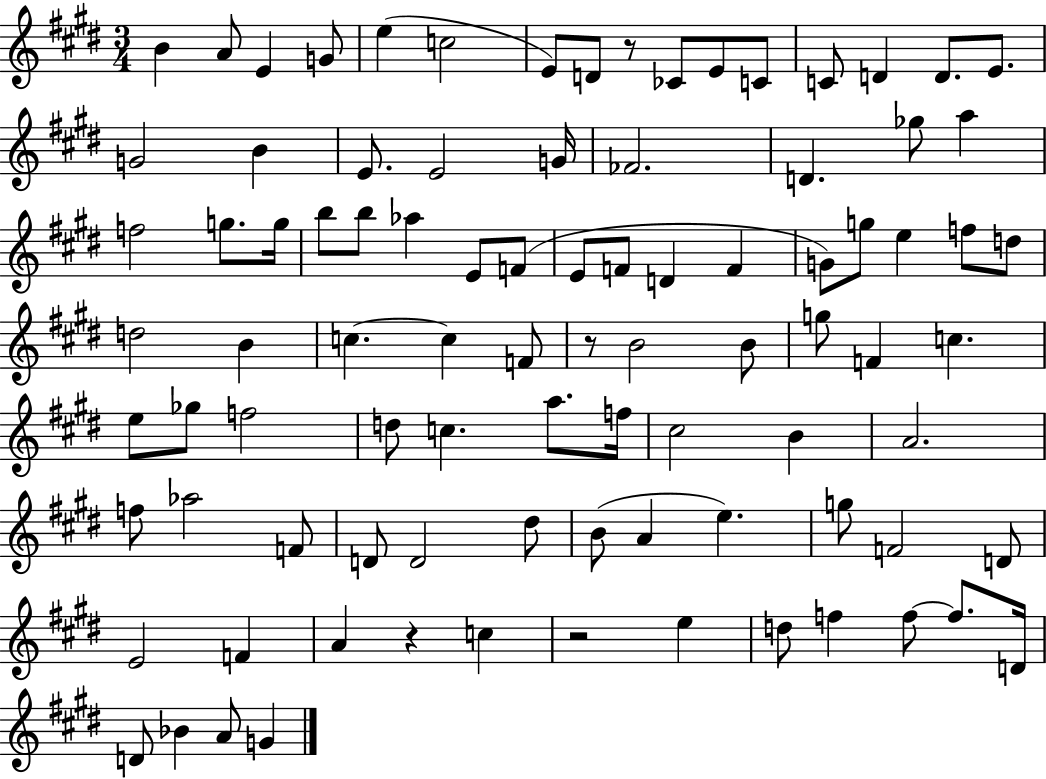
B4/q A4/e E4/q G4/e E5/q C5/h E4/e D4/e R/e Cb4/e E4/e C4/e C4/e D4/q D4/e. E4/e. G4/h B4/q E4/e. E4/h G4/s Fb4/h. D4/q. Gb5/e A5/q F5/h G5/e. G5/s B5/e B5/e Ab5/q E4/e F4/e E4/e F4/e D4/q F4/q G4/e G5/e E5/q F5/e D5/e D5/h B4/q C5/q. C5/q F4/e R/e B4/h B4/e G5/e F4/q C5/q. E5/e Gb5/e F5/h D5/e C5/q. A5/e. F5/s C#5/h B4/q A4/h. F5/e Ab5/h F4/e D4/e D4/h D#5/e B4/e A4/q E5/q. G5/e F4/h D4/e E4/h F4/q A4/q R/q C5/q R/h E5/q D5/e F5/q F5/e F5/e. D4/s D4/e Bb4/q A4/e G4/q